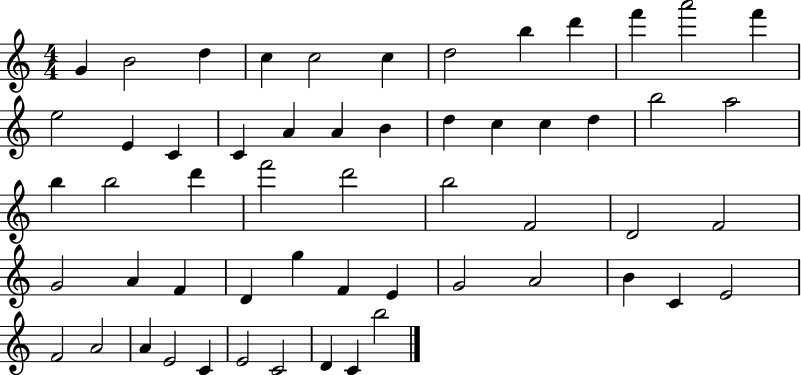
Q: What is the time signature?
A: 4/4